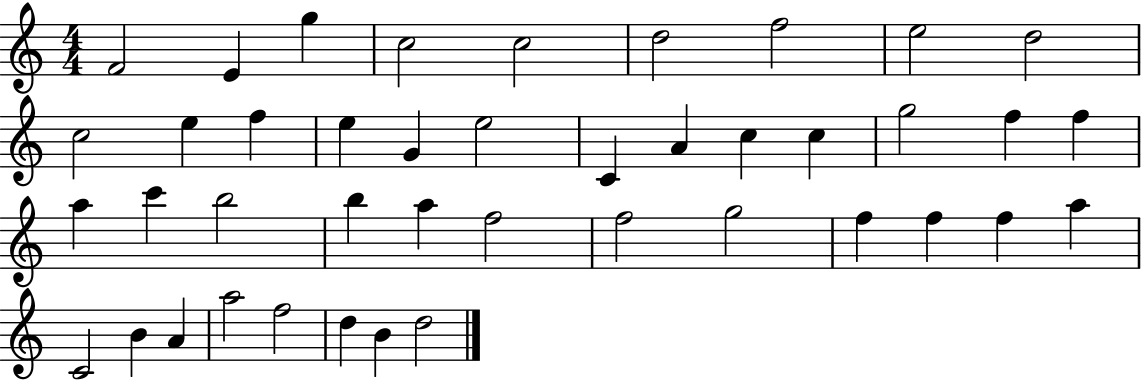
F4/h E4/q G5/q C5/h C5/h D5/h F5/h E5/h D5/h C5/h E5/q F5/q E5/q G4/q E5/h C4/q A4/q C5/q C5/q G5/h F5/q F5/q A5/q C6/q B5/h B5/q A5/q F5/h F5/h G5/h F5/q F5/q F5/q A5/q C4/h B4/q A4/q A5/h F5/h D5/q B4/q D5/h